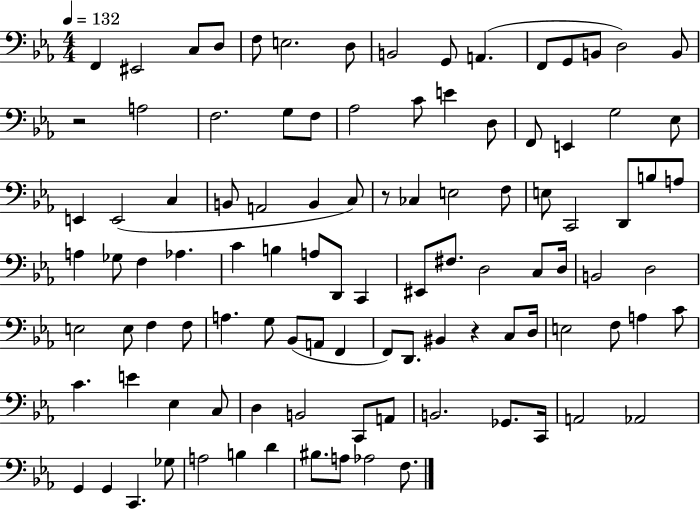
X:1
T:
M:4/4
L:1/8
Q:1/4=132
K:Eb clef=bass
F,,2 ^E,,4 C, D, | F, =E,6 D, | =B,,4 G,, (=A,,3 | F,, G,, =B,, D,4) =B,, |
z4 =A,4 | F,6 G, F, | A,4 C =E2 D, | F,, =E,,2 G,4 _E, |
=E,,2 (=E,,4 C,2 | =B,, =A,,4 =B,,2 C,) | z _C,2 =E,4 F, | =E, C,,4 D,, =B, =A, |
=A,2 _G, F,2 _A,3 | C2 =B,2 =A, D,, C,,2 | ^E,, ^F,3/2 D,4 C, D,/2 | =B,,4 D,4 |
=E,4 =E, F,2 F, | =A,3 G, (B,, =A,, F,,2 | F,,) D,,3/2 ^B,,2 z2 C, D,/2 | =E,4 F, =A,2 C |
C3 =E2 _E,2 C, | D,2 =B,,4 C,, =A,, | =B,,6 _G,,3/2 C,,/2 | =A,,4 _A,,4 |
G,,2 G,,2 C,,3 _G, | =A,4 =B,2 D2 | ^B,3/2 =A, _A,4 F,3/2 |]